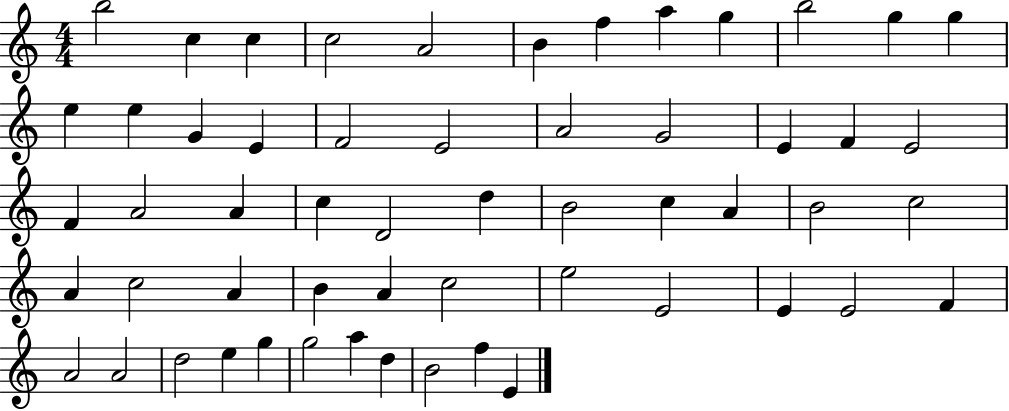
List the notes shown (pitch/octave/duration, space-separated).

B5/h C5/q C5/q C5/h A4/h B4/q F5/q A5/q G5/q B5/h G5/q G5/q E5/q E5/q G4/q E4/q F4/h E4/h A4/h G4/h E4/q F4/q E4/h F4/q A4/h A4/q C5/q D4/h D5/q B4/h C5/q A4/q B4/h C5/h A4/q C5/h A4/q B4/q A4/q C5/h E5/h E4/h E4/q E4/h F4/q A4/h A4/h D5/h E5/q G5/q G5/h A5/q D5/q B4/h F5/q E4/q